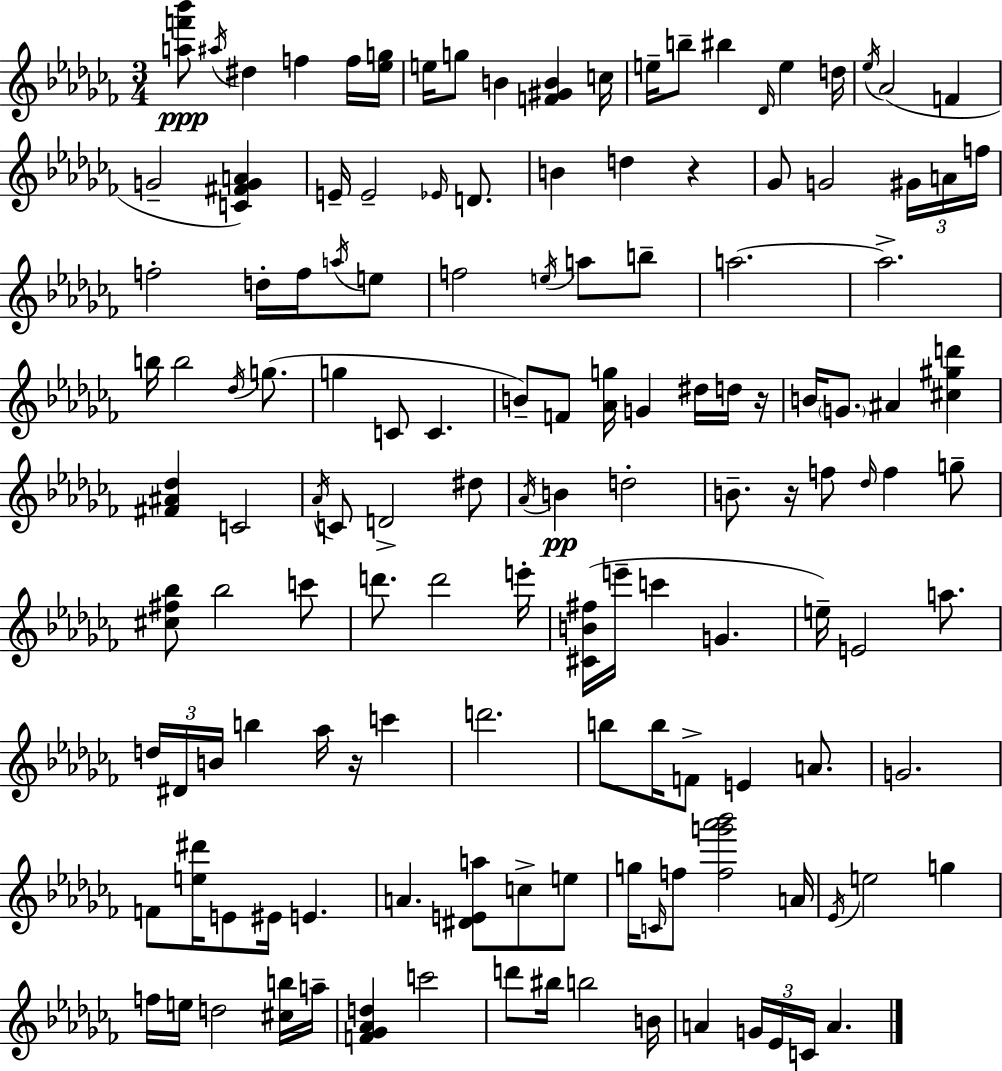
[A5,F6,Bb6]/e {A#5/s} D#5/q F5/q F5/s [Eb5,G5]/s E5/s G5/e B4/q [F4,G#4,B4]/q C5/s E5/s B5/e B#5/q {Db4/s} E5/q D5/s {Eb5/s} Ab4/h F4/q G4/h [C4,F#4,G4,A4]/q E4/s E4/h {Eb4/s} D4/e. B4/q D5/q R/q Gb4/e G4/h 3(G#4/s A4/s F5/s) F5/h D5/s F5/s {A5/s} E5/e F5/h {E5/s} A5/e B5/e A5/h. A5/h. B5/s B5/h {Db5/s} G5/e. G5/q C4/e C4/q. B4/e F4/e [Ab4,G5]/s G4/q D#5/s D5/s R/s B4/s G4/e. A#4/q [C#5,G#5,D6]/q [F#4,A#4,Db5]/q C4/h {Ab4/s} C4/e D4/h D#5/e {Ab4/s} B4/q D5/h B4/e. R/s F5/e {Db5/s} F5/q G5/e [C#5,F#5,Bb5]/e Bb5/h C6/e D6/e. D6/h E6/s [C#4,B4,F#5]/s E6/s C6/q G4/q. E5/s E4/h A5/e. 3(D5/s D#4/s B4/s) B5/q Ab5/s R/s C6/q D6/h. B5/e B5/s F4/e E4/q A4/e. G4/h. F4/e [E5,D#6]/s E4/e E#4/s E4/q. A4/q. [D#4,E4,A5]/e C5/e E5/e G5/s {C4/s} F5/e [F5,G6,Ab6,Bb6]/h A4/s {Eb4/s} E5/h G5/q F5/s E5/s D5/h [C#5,B5]/s A5/s [F4,Gb4,Ab4,D5]/q C6/h D6/e B#5/s B5/h B4/s A4/q 3(G4/s Eb4/s C4/s) A4/q.